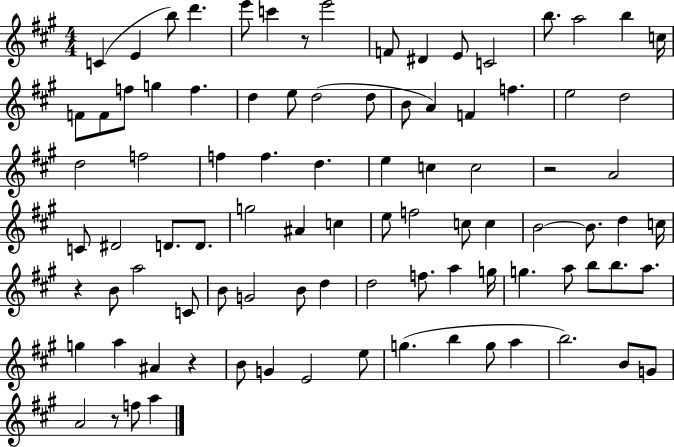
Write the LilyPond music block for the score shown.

{
  \clef treble
  \numericTimeSignature
  \time 4/4
  \key a \major
  c'4( e'4 b''8) d'''4. | e'''8 c'''4 r8 e'''2 | f'8 dis'4 e'8 c'2 | b''8. a''2 b''4 c''16 | \break f'8 f'8 f''8 g''4 f''4. | d''4 e''8 d''2( d''8 | b'8 a'4) f'4 f''4. | e''2 d''2 | \break d''2 f''2 | f''4 f''4. d''4. | e''4 c''4 c''2 | r2 a'2 | \break c'8 dis'2 d'8. d'8. | g''2 ais'4 c''4 | e''8 f''2 c''8 c''4 | b'2~ b'8. d''4 c''16 | \break r4 b'8 a''2 c'8 | b'8 g'2 b'8 d''4 | d''2 f''8. a''4 g''16 | g''4. a''8 b''8 b''8. a''8. | \break g''4 a''4 ais'4 r4 | b'8 g'4 e'2 e''8 | g''4.( b''4 g''8 a''4 | b''2.) b'8 g'8 | \break a'2 r8 f''8 a''4 | \bar "|."
}